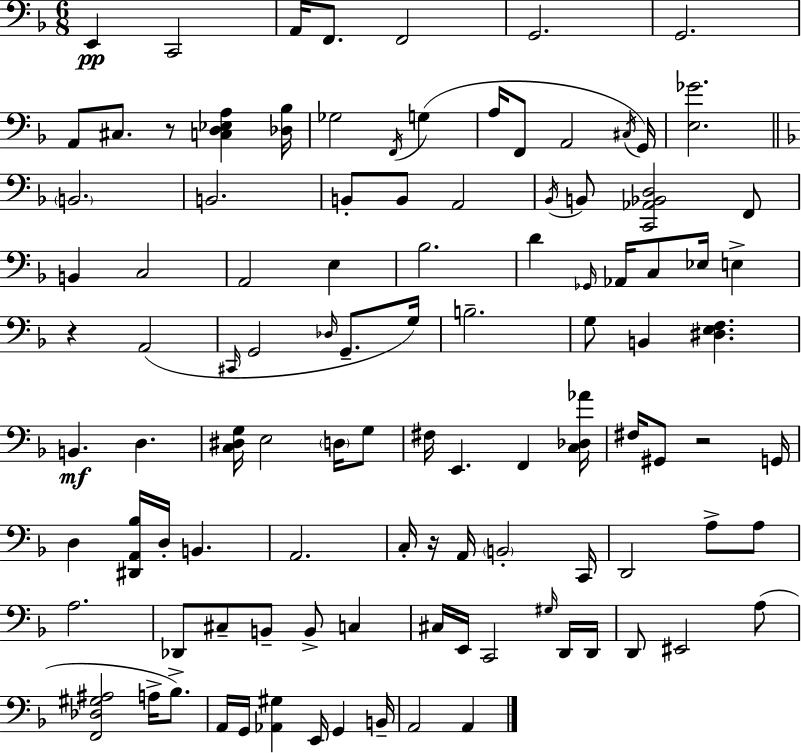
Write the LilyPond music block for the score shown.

{
  \clef bass
  \numericTimeSignature
  \time 6/8
  \key f \major
  e,4\pp c,2 | a,16 f,8. f,2 | g,2. | g,2. | \break a,8 cis8. r8 <c d ees a>4 <des bes>16 | ges2 \acciaccatura { f,16 } g4( | a16 f,8 a,2 \acciaccatura { cis16 }) g,16 | <e ges'>2. | \break \bar "||" \break \key f \major \parenthesize b,2. | b,2. | b,8-. b,8 a,2 | \acciaccatura { bes,16 } b,8 <c, aes, bes, d>2 f,8 | \break b,4 c2 | a,2 e4 | bes2. | d'4 \grace { ges,16 } aes,16 c8 ees16 e4-> | \break r4 a,2( | \grace { cis,16 } g,2 \grace { des16 } g,8.-- g16) | b2.-- | g8 b,4 <dis e f>4. | \break b,4.\mf d4. | <c dis g>16 e2 \parenthesize d16 g8 | fis16 e,4. f,4 <c des aes'>16 | fis16 gis,8 r2 g,16 | \break d4 <dis, a, bes>16 d16-. b,4. | a,2. | c16-. r16 a,16 \parenthesize b,2-. c,16 | d,2 a8-> a8 | \break a2. | des,8 cis8-- b,8-- b,8-> c4 | cis16 e,16 c,2 \grace { gis16 } d,16 d,16 | d,8 eis,2 a8( | \break <f, des gis ais>2 a16-> bes8.->) | a,16 g,16 <aes, gis>4 e,16 g,4 b,16-- | a,2 a,4 | \bar "|."
}